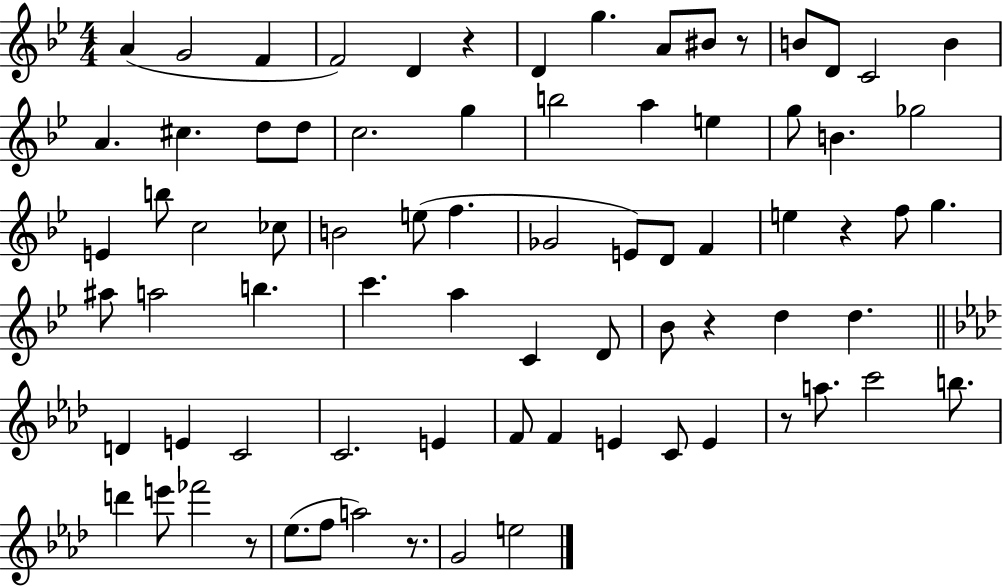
X:1
T:
M:4/4
L:1/8
K:Bb
(A2 G4 F2 | F4) D2 z2 | D2 g3 A ^B z | =B D C4 =B2 |
A3 ^c3 d d | c6 g2 | =b4 a2 =e2 | g =B3 _g4 |
=E2 =b c4 _c | =B4 (=e f3 | _G4 =E) D F2 | =e2 z2 f g3 |
^a =a4 =b3 | c'3 a2 C2 D | B z2 d2 d3 ||
K:Fm
=D2 =E2 C4 | C6 =E2 | F F2 =E2 C =E2 | z =a3/2 c'4 =b3/2 |
=d'2 =e' _f'4 z | (e3/2 f =a4) z3/2 | G4 =e4 |]